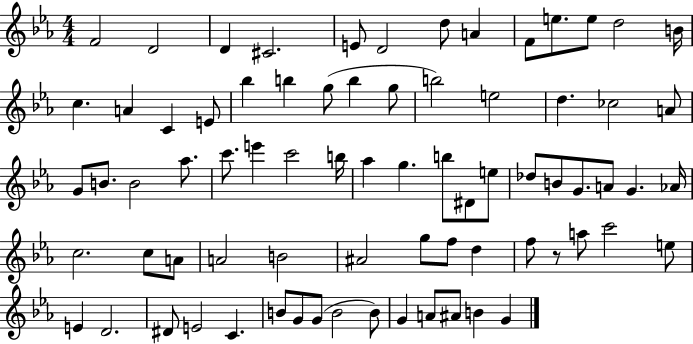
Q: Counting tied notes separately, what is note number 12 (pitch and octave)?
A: D5